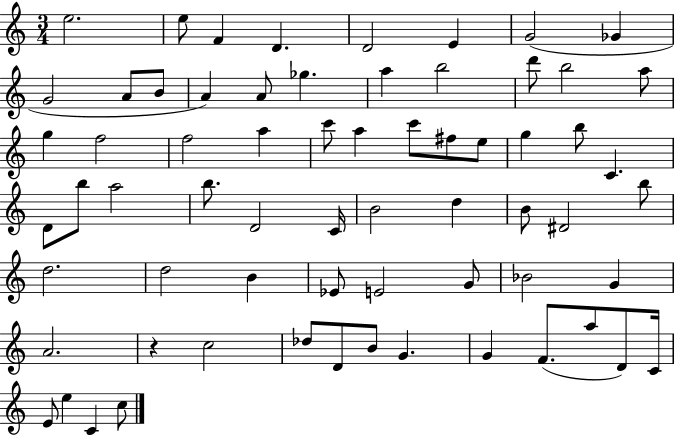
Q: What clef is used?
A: treble